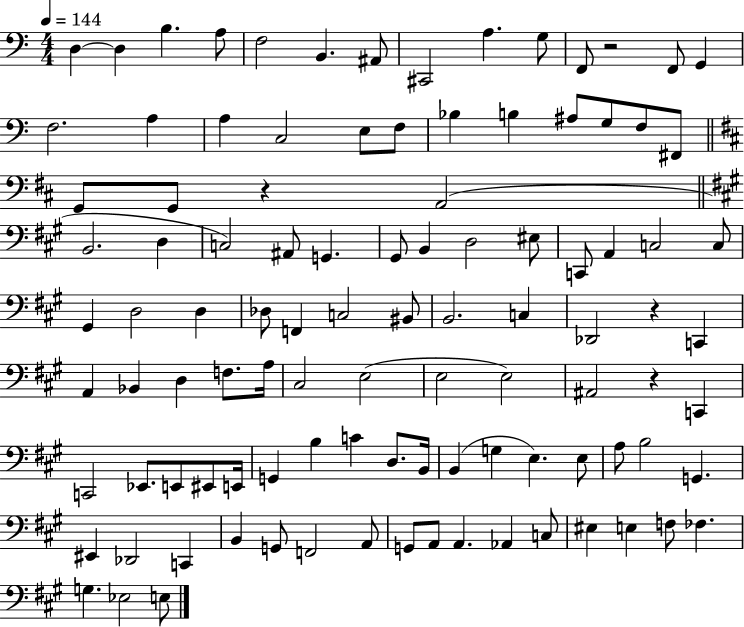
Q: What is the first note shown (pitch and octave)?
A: D3